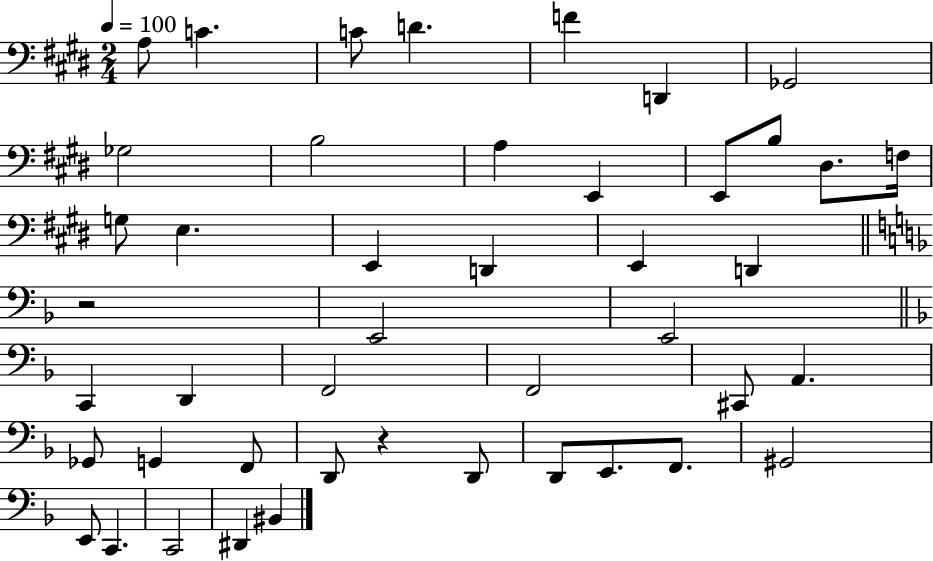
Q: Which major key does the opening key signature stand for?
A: E major